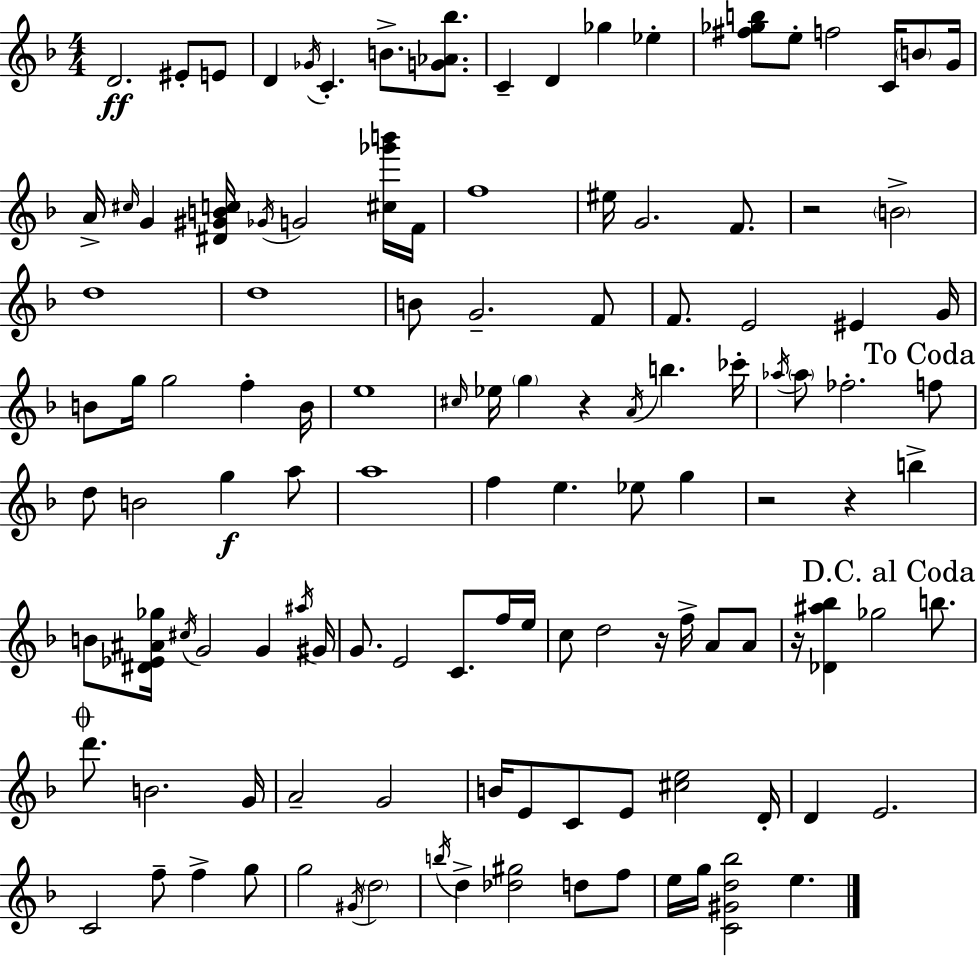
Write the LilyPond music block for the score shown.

{
  \clef treble
  \numericTimeSignature
  \time 4/4
  \key d \minor
  d'2.\ff eis'8-. e'8 | d'4 \acciaccatura { ges'16 } c'4.-. b'8.-> <g' aes' bes''>8. | c'4-- d'4 ges''4 ees''4-. | <fis'' ges'' b''>8 e''8-. f''2 c'16 \parenthesize b'8 g'16 | \break a'16-> \grace { cis''16 } g'4 <dis' gis' b' c''>16 \acciaccatura { ges'16 } g'2 <cis'' ges''' b'''>16 f'16 | f''1 | eis''16 g'2. f'8. | r2 \parenthesize b'2-> | \break d''1 | d''1 | b'8 g'2.-- f'8 | f'8. e'2 eis'4 g'16 | \break b'8 g''16 g''2 f''4-. b'16 | e''1 | \grace { cis''16 } ees''16 \parenthesize g''4 r4 \acciaccatura { a'16 } b''4. ces'''16-. | \acciaccatura { aes''16 } \parenthesize aes''8 fes''2.-. f''8 | \break \once \override Score.RehearsalMark.break-visibility = #begin-of-line-invisible \once \override Score.RehearsalMark.self-alignment-X = #RIGHT \mark "To Coda" d''8 b'2 g''4\f a''8 | a''1 | f''4 e''4. ees''8 g''4 | r2 r4 b''4-> | \break b'8 <dis' ees' ais' ges''>16 \acciaccatura { cis''16 } g'2 g'4 \acciaccatura { ais''16 } gis'16 | g'8. e'2 c'8. f''16 e''16 | c''8 d''2 r16 f''16-> a'8 a'8 | r16 <des' ais'' bes''>4 ges''2 b''8. | \break \once \override Score.RehearsalMark.break-visibility = #begin-of-line-invisible \once \override Score.RehearsalMark.self-alignment-X = #RIGHT \mark "D.C. al Coda" <>^\markup { \musicglyph "scripts.coda" } d'''8. b'2. g'16 | a'2-- g'2 | b'16 e'8 c'8 e'8 <cis'' e''>2 d'16-. | d'4 e'2. | \break c'2 f''8-- f''4-> g''8 | g''2 \acciaccatura { gis'16 } \parenthesize d''2 | \acciaccatura { b''16 } d''4-> <des'' gis''>2 d''8 f''8 | e''16 g''16 <c' gis' d'' bes''>2 e''4. | \break \bar "|."
}